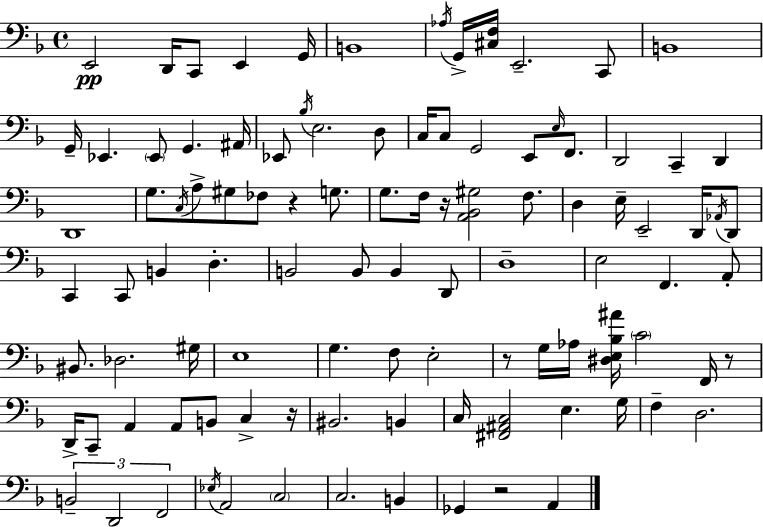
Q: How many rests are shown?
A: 6